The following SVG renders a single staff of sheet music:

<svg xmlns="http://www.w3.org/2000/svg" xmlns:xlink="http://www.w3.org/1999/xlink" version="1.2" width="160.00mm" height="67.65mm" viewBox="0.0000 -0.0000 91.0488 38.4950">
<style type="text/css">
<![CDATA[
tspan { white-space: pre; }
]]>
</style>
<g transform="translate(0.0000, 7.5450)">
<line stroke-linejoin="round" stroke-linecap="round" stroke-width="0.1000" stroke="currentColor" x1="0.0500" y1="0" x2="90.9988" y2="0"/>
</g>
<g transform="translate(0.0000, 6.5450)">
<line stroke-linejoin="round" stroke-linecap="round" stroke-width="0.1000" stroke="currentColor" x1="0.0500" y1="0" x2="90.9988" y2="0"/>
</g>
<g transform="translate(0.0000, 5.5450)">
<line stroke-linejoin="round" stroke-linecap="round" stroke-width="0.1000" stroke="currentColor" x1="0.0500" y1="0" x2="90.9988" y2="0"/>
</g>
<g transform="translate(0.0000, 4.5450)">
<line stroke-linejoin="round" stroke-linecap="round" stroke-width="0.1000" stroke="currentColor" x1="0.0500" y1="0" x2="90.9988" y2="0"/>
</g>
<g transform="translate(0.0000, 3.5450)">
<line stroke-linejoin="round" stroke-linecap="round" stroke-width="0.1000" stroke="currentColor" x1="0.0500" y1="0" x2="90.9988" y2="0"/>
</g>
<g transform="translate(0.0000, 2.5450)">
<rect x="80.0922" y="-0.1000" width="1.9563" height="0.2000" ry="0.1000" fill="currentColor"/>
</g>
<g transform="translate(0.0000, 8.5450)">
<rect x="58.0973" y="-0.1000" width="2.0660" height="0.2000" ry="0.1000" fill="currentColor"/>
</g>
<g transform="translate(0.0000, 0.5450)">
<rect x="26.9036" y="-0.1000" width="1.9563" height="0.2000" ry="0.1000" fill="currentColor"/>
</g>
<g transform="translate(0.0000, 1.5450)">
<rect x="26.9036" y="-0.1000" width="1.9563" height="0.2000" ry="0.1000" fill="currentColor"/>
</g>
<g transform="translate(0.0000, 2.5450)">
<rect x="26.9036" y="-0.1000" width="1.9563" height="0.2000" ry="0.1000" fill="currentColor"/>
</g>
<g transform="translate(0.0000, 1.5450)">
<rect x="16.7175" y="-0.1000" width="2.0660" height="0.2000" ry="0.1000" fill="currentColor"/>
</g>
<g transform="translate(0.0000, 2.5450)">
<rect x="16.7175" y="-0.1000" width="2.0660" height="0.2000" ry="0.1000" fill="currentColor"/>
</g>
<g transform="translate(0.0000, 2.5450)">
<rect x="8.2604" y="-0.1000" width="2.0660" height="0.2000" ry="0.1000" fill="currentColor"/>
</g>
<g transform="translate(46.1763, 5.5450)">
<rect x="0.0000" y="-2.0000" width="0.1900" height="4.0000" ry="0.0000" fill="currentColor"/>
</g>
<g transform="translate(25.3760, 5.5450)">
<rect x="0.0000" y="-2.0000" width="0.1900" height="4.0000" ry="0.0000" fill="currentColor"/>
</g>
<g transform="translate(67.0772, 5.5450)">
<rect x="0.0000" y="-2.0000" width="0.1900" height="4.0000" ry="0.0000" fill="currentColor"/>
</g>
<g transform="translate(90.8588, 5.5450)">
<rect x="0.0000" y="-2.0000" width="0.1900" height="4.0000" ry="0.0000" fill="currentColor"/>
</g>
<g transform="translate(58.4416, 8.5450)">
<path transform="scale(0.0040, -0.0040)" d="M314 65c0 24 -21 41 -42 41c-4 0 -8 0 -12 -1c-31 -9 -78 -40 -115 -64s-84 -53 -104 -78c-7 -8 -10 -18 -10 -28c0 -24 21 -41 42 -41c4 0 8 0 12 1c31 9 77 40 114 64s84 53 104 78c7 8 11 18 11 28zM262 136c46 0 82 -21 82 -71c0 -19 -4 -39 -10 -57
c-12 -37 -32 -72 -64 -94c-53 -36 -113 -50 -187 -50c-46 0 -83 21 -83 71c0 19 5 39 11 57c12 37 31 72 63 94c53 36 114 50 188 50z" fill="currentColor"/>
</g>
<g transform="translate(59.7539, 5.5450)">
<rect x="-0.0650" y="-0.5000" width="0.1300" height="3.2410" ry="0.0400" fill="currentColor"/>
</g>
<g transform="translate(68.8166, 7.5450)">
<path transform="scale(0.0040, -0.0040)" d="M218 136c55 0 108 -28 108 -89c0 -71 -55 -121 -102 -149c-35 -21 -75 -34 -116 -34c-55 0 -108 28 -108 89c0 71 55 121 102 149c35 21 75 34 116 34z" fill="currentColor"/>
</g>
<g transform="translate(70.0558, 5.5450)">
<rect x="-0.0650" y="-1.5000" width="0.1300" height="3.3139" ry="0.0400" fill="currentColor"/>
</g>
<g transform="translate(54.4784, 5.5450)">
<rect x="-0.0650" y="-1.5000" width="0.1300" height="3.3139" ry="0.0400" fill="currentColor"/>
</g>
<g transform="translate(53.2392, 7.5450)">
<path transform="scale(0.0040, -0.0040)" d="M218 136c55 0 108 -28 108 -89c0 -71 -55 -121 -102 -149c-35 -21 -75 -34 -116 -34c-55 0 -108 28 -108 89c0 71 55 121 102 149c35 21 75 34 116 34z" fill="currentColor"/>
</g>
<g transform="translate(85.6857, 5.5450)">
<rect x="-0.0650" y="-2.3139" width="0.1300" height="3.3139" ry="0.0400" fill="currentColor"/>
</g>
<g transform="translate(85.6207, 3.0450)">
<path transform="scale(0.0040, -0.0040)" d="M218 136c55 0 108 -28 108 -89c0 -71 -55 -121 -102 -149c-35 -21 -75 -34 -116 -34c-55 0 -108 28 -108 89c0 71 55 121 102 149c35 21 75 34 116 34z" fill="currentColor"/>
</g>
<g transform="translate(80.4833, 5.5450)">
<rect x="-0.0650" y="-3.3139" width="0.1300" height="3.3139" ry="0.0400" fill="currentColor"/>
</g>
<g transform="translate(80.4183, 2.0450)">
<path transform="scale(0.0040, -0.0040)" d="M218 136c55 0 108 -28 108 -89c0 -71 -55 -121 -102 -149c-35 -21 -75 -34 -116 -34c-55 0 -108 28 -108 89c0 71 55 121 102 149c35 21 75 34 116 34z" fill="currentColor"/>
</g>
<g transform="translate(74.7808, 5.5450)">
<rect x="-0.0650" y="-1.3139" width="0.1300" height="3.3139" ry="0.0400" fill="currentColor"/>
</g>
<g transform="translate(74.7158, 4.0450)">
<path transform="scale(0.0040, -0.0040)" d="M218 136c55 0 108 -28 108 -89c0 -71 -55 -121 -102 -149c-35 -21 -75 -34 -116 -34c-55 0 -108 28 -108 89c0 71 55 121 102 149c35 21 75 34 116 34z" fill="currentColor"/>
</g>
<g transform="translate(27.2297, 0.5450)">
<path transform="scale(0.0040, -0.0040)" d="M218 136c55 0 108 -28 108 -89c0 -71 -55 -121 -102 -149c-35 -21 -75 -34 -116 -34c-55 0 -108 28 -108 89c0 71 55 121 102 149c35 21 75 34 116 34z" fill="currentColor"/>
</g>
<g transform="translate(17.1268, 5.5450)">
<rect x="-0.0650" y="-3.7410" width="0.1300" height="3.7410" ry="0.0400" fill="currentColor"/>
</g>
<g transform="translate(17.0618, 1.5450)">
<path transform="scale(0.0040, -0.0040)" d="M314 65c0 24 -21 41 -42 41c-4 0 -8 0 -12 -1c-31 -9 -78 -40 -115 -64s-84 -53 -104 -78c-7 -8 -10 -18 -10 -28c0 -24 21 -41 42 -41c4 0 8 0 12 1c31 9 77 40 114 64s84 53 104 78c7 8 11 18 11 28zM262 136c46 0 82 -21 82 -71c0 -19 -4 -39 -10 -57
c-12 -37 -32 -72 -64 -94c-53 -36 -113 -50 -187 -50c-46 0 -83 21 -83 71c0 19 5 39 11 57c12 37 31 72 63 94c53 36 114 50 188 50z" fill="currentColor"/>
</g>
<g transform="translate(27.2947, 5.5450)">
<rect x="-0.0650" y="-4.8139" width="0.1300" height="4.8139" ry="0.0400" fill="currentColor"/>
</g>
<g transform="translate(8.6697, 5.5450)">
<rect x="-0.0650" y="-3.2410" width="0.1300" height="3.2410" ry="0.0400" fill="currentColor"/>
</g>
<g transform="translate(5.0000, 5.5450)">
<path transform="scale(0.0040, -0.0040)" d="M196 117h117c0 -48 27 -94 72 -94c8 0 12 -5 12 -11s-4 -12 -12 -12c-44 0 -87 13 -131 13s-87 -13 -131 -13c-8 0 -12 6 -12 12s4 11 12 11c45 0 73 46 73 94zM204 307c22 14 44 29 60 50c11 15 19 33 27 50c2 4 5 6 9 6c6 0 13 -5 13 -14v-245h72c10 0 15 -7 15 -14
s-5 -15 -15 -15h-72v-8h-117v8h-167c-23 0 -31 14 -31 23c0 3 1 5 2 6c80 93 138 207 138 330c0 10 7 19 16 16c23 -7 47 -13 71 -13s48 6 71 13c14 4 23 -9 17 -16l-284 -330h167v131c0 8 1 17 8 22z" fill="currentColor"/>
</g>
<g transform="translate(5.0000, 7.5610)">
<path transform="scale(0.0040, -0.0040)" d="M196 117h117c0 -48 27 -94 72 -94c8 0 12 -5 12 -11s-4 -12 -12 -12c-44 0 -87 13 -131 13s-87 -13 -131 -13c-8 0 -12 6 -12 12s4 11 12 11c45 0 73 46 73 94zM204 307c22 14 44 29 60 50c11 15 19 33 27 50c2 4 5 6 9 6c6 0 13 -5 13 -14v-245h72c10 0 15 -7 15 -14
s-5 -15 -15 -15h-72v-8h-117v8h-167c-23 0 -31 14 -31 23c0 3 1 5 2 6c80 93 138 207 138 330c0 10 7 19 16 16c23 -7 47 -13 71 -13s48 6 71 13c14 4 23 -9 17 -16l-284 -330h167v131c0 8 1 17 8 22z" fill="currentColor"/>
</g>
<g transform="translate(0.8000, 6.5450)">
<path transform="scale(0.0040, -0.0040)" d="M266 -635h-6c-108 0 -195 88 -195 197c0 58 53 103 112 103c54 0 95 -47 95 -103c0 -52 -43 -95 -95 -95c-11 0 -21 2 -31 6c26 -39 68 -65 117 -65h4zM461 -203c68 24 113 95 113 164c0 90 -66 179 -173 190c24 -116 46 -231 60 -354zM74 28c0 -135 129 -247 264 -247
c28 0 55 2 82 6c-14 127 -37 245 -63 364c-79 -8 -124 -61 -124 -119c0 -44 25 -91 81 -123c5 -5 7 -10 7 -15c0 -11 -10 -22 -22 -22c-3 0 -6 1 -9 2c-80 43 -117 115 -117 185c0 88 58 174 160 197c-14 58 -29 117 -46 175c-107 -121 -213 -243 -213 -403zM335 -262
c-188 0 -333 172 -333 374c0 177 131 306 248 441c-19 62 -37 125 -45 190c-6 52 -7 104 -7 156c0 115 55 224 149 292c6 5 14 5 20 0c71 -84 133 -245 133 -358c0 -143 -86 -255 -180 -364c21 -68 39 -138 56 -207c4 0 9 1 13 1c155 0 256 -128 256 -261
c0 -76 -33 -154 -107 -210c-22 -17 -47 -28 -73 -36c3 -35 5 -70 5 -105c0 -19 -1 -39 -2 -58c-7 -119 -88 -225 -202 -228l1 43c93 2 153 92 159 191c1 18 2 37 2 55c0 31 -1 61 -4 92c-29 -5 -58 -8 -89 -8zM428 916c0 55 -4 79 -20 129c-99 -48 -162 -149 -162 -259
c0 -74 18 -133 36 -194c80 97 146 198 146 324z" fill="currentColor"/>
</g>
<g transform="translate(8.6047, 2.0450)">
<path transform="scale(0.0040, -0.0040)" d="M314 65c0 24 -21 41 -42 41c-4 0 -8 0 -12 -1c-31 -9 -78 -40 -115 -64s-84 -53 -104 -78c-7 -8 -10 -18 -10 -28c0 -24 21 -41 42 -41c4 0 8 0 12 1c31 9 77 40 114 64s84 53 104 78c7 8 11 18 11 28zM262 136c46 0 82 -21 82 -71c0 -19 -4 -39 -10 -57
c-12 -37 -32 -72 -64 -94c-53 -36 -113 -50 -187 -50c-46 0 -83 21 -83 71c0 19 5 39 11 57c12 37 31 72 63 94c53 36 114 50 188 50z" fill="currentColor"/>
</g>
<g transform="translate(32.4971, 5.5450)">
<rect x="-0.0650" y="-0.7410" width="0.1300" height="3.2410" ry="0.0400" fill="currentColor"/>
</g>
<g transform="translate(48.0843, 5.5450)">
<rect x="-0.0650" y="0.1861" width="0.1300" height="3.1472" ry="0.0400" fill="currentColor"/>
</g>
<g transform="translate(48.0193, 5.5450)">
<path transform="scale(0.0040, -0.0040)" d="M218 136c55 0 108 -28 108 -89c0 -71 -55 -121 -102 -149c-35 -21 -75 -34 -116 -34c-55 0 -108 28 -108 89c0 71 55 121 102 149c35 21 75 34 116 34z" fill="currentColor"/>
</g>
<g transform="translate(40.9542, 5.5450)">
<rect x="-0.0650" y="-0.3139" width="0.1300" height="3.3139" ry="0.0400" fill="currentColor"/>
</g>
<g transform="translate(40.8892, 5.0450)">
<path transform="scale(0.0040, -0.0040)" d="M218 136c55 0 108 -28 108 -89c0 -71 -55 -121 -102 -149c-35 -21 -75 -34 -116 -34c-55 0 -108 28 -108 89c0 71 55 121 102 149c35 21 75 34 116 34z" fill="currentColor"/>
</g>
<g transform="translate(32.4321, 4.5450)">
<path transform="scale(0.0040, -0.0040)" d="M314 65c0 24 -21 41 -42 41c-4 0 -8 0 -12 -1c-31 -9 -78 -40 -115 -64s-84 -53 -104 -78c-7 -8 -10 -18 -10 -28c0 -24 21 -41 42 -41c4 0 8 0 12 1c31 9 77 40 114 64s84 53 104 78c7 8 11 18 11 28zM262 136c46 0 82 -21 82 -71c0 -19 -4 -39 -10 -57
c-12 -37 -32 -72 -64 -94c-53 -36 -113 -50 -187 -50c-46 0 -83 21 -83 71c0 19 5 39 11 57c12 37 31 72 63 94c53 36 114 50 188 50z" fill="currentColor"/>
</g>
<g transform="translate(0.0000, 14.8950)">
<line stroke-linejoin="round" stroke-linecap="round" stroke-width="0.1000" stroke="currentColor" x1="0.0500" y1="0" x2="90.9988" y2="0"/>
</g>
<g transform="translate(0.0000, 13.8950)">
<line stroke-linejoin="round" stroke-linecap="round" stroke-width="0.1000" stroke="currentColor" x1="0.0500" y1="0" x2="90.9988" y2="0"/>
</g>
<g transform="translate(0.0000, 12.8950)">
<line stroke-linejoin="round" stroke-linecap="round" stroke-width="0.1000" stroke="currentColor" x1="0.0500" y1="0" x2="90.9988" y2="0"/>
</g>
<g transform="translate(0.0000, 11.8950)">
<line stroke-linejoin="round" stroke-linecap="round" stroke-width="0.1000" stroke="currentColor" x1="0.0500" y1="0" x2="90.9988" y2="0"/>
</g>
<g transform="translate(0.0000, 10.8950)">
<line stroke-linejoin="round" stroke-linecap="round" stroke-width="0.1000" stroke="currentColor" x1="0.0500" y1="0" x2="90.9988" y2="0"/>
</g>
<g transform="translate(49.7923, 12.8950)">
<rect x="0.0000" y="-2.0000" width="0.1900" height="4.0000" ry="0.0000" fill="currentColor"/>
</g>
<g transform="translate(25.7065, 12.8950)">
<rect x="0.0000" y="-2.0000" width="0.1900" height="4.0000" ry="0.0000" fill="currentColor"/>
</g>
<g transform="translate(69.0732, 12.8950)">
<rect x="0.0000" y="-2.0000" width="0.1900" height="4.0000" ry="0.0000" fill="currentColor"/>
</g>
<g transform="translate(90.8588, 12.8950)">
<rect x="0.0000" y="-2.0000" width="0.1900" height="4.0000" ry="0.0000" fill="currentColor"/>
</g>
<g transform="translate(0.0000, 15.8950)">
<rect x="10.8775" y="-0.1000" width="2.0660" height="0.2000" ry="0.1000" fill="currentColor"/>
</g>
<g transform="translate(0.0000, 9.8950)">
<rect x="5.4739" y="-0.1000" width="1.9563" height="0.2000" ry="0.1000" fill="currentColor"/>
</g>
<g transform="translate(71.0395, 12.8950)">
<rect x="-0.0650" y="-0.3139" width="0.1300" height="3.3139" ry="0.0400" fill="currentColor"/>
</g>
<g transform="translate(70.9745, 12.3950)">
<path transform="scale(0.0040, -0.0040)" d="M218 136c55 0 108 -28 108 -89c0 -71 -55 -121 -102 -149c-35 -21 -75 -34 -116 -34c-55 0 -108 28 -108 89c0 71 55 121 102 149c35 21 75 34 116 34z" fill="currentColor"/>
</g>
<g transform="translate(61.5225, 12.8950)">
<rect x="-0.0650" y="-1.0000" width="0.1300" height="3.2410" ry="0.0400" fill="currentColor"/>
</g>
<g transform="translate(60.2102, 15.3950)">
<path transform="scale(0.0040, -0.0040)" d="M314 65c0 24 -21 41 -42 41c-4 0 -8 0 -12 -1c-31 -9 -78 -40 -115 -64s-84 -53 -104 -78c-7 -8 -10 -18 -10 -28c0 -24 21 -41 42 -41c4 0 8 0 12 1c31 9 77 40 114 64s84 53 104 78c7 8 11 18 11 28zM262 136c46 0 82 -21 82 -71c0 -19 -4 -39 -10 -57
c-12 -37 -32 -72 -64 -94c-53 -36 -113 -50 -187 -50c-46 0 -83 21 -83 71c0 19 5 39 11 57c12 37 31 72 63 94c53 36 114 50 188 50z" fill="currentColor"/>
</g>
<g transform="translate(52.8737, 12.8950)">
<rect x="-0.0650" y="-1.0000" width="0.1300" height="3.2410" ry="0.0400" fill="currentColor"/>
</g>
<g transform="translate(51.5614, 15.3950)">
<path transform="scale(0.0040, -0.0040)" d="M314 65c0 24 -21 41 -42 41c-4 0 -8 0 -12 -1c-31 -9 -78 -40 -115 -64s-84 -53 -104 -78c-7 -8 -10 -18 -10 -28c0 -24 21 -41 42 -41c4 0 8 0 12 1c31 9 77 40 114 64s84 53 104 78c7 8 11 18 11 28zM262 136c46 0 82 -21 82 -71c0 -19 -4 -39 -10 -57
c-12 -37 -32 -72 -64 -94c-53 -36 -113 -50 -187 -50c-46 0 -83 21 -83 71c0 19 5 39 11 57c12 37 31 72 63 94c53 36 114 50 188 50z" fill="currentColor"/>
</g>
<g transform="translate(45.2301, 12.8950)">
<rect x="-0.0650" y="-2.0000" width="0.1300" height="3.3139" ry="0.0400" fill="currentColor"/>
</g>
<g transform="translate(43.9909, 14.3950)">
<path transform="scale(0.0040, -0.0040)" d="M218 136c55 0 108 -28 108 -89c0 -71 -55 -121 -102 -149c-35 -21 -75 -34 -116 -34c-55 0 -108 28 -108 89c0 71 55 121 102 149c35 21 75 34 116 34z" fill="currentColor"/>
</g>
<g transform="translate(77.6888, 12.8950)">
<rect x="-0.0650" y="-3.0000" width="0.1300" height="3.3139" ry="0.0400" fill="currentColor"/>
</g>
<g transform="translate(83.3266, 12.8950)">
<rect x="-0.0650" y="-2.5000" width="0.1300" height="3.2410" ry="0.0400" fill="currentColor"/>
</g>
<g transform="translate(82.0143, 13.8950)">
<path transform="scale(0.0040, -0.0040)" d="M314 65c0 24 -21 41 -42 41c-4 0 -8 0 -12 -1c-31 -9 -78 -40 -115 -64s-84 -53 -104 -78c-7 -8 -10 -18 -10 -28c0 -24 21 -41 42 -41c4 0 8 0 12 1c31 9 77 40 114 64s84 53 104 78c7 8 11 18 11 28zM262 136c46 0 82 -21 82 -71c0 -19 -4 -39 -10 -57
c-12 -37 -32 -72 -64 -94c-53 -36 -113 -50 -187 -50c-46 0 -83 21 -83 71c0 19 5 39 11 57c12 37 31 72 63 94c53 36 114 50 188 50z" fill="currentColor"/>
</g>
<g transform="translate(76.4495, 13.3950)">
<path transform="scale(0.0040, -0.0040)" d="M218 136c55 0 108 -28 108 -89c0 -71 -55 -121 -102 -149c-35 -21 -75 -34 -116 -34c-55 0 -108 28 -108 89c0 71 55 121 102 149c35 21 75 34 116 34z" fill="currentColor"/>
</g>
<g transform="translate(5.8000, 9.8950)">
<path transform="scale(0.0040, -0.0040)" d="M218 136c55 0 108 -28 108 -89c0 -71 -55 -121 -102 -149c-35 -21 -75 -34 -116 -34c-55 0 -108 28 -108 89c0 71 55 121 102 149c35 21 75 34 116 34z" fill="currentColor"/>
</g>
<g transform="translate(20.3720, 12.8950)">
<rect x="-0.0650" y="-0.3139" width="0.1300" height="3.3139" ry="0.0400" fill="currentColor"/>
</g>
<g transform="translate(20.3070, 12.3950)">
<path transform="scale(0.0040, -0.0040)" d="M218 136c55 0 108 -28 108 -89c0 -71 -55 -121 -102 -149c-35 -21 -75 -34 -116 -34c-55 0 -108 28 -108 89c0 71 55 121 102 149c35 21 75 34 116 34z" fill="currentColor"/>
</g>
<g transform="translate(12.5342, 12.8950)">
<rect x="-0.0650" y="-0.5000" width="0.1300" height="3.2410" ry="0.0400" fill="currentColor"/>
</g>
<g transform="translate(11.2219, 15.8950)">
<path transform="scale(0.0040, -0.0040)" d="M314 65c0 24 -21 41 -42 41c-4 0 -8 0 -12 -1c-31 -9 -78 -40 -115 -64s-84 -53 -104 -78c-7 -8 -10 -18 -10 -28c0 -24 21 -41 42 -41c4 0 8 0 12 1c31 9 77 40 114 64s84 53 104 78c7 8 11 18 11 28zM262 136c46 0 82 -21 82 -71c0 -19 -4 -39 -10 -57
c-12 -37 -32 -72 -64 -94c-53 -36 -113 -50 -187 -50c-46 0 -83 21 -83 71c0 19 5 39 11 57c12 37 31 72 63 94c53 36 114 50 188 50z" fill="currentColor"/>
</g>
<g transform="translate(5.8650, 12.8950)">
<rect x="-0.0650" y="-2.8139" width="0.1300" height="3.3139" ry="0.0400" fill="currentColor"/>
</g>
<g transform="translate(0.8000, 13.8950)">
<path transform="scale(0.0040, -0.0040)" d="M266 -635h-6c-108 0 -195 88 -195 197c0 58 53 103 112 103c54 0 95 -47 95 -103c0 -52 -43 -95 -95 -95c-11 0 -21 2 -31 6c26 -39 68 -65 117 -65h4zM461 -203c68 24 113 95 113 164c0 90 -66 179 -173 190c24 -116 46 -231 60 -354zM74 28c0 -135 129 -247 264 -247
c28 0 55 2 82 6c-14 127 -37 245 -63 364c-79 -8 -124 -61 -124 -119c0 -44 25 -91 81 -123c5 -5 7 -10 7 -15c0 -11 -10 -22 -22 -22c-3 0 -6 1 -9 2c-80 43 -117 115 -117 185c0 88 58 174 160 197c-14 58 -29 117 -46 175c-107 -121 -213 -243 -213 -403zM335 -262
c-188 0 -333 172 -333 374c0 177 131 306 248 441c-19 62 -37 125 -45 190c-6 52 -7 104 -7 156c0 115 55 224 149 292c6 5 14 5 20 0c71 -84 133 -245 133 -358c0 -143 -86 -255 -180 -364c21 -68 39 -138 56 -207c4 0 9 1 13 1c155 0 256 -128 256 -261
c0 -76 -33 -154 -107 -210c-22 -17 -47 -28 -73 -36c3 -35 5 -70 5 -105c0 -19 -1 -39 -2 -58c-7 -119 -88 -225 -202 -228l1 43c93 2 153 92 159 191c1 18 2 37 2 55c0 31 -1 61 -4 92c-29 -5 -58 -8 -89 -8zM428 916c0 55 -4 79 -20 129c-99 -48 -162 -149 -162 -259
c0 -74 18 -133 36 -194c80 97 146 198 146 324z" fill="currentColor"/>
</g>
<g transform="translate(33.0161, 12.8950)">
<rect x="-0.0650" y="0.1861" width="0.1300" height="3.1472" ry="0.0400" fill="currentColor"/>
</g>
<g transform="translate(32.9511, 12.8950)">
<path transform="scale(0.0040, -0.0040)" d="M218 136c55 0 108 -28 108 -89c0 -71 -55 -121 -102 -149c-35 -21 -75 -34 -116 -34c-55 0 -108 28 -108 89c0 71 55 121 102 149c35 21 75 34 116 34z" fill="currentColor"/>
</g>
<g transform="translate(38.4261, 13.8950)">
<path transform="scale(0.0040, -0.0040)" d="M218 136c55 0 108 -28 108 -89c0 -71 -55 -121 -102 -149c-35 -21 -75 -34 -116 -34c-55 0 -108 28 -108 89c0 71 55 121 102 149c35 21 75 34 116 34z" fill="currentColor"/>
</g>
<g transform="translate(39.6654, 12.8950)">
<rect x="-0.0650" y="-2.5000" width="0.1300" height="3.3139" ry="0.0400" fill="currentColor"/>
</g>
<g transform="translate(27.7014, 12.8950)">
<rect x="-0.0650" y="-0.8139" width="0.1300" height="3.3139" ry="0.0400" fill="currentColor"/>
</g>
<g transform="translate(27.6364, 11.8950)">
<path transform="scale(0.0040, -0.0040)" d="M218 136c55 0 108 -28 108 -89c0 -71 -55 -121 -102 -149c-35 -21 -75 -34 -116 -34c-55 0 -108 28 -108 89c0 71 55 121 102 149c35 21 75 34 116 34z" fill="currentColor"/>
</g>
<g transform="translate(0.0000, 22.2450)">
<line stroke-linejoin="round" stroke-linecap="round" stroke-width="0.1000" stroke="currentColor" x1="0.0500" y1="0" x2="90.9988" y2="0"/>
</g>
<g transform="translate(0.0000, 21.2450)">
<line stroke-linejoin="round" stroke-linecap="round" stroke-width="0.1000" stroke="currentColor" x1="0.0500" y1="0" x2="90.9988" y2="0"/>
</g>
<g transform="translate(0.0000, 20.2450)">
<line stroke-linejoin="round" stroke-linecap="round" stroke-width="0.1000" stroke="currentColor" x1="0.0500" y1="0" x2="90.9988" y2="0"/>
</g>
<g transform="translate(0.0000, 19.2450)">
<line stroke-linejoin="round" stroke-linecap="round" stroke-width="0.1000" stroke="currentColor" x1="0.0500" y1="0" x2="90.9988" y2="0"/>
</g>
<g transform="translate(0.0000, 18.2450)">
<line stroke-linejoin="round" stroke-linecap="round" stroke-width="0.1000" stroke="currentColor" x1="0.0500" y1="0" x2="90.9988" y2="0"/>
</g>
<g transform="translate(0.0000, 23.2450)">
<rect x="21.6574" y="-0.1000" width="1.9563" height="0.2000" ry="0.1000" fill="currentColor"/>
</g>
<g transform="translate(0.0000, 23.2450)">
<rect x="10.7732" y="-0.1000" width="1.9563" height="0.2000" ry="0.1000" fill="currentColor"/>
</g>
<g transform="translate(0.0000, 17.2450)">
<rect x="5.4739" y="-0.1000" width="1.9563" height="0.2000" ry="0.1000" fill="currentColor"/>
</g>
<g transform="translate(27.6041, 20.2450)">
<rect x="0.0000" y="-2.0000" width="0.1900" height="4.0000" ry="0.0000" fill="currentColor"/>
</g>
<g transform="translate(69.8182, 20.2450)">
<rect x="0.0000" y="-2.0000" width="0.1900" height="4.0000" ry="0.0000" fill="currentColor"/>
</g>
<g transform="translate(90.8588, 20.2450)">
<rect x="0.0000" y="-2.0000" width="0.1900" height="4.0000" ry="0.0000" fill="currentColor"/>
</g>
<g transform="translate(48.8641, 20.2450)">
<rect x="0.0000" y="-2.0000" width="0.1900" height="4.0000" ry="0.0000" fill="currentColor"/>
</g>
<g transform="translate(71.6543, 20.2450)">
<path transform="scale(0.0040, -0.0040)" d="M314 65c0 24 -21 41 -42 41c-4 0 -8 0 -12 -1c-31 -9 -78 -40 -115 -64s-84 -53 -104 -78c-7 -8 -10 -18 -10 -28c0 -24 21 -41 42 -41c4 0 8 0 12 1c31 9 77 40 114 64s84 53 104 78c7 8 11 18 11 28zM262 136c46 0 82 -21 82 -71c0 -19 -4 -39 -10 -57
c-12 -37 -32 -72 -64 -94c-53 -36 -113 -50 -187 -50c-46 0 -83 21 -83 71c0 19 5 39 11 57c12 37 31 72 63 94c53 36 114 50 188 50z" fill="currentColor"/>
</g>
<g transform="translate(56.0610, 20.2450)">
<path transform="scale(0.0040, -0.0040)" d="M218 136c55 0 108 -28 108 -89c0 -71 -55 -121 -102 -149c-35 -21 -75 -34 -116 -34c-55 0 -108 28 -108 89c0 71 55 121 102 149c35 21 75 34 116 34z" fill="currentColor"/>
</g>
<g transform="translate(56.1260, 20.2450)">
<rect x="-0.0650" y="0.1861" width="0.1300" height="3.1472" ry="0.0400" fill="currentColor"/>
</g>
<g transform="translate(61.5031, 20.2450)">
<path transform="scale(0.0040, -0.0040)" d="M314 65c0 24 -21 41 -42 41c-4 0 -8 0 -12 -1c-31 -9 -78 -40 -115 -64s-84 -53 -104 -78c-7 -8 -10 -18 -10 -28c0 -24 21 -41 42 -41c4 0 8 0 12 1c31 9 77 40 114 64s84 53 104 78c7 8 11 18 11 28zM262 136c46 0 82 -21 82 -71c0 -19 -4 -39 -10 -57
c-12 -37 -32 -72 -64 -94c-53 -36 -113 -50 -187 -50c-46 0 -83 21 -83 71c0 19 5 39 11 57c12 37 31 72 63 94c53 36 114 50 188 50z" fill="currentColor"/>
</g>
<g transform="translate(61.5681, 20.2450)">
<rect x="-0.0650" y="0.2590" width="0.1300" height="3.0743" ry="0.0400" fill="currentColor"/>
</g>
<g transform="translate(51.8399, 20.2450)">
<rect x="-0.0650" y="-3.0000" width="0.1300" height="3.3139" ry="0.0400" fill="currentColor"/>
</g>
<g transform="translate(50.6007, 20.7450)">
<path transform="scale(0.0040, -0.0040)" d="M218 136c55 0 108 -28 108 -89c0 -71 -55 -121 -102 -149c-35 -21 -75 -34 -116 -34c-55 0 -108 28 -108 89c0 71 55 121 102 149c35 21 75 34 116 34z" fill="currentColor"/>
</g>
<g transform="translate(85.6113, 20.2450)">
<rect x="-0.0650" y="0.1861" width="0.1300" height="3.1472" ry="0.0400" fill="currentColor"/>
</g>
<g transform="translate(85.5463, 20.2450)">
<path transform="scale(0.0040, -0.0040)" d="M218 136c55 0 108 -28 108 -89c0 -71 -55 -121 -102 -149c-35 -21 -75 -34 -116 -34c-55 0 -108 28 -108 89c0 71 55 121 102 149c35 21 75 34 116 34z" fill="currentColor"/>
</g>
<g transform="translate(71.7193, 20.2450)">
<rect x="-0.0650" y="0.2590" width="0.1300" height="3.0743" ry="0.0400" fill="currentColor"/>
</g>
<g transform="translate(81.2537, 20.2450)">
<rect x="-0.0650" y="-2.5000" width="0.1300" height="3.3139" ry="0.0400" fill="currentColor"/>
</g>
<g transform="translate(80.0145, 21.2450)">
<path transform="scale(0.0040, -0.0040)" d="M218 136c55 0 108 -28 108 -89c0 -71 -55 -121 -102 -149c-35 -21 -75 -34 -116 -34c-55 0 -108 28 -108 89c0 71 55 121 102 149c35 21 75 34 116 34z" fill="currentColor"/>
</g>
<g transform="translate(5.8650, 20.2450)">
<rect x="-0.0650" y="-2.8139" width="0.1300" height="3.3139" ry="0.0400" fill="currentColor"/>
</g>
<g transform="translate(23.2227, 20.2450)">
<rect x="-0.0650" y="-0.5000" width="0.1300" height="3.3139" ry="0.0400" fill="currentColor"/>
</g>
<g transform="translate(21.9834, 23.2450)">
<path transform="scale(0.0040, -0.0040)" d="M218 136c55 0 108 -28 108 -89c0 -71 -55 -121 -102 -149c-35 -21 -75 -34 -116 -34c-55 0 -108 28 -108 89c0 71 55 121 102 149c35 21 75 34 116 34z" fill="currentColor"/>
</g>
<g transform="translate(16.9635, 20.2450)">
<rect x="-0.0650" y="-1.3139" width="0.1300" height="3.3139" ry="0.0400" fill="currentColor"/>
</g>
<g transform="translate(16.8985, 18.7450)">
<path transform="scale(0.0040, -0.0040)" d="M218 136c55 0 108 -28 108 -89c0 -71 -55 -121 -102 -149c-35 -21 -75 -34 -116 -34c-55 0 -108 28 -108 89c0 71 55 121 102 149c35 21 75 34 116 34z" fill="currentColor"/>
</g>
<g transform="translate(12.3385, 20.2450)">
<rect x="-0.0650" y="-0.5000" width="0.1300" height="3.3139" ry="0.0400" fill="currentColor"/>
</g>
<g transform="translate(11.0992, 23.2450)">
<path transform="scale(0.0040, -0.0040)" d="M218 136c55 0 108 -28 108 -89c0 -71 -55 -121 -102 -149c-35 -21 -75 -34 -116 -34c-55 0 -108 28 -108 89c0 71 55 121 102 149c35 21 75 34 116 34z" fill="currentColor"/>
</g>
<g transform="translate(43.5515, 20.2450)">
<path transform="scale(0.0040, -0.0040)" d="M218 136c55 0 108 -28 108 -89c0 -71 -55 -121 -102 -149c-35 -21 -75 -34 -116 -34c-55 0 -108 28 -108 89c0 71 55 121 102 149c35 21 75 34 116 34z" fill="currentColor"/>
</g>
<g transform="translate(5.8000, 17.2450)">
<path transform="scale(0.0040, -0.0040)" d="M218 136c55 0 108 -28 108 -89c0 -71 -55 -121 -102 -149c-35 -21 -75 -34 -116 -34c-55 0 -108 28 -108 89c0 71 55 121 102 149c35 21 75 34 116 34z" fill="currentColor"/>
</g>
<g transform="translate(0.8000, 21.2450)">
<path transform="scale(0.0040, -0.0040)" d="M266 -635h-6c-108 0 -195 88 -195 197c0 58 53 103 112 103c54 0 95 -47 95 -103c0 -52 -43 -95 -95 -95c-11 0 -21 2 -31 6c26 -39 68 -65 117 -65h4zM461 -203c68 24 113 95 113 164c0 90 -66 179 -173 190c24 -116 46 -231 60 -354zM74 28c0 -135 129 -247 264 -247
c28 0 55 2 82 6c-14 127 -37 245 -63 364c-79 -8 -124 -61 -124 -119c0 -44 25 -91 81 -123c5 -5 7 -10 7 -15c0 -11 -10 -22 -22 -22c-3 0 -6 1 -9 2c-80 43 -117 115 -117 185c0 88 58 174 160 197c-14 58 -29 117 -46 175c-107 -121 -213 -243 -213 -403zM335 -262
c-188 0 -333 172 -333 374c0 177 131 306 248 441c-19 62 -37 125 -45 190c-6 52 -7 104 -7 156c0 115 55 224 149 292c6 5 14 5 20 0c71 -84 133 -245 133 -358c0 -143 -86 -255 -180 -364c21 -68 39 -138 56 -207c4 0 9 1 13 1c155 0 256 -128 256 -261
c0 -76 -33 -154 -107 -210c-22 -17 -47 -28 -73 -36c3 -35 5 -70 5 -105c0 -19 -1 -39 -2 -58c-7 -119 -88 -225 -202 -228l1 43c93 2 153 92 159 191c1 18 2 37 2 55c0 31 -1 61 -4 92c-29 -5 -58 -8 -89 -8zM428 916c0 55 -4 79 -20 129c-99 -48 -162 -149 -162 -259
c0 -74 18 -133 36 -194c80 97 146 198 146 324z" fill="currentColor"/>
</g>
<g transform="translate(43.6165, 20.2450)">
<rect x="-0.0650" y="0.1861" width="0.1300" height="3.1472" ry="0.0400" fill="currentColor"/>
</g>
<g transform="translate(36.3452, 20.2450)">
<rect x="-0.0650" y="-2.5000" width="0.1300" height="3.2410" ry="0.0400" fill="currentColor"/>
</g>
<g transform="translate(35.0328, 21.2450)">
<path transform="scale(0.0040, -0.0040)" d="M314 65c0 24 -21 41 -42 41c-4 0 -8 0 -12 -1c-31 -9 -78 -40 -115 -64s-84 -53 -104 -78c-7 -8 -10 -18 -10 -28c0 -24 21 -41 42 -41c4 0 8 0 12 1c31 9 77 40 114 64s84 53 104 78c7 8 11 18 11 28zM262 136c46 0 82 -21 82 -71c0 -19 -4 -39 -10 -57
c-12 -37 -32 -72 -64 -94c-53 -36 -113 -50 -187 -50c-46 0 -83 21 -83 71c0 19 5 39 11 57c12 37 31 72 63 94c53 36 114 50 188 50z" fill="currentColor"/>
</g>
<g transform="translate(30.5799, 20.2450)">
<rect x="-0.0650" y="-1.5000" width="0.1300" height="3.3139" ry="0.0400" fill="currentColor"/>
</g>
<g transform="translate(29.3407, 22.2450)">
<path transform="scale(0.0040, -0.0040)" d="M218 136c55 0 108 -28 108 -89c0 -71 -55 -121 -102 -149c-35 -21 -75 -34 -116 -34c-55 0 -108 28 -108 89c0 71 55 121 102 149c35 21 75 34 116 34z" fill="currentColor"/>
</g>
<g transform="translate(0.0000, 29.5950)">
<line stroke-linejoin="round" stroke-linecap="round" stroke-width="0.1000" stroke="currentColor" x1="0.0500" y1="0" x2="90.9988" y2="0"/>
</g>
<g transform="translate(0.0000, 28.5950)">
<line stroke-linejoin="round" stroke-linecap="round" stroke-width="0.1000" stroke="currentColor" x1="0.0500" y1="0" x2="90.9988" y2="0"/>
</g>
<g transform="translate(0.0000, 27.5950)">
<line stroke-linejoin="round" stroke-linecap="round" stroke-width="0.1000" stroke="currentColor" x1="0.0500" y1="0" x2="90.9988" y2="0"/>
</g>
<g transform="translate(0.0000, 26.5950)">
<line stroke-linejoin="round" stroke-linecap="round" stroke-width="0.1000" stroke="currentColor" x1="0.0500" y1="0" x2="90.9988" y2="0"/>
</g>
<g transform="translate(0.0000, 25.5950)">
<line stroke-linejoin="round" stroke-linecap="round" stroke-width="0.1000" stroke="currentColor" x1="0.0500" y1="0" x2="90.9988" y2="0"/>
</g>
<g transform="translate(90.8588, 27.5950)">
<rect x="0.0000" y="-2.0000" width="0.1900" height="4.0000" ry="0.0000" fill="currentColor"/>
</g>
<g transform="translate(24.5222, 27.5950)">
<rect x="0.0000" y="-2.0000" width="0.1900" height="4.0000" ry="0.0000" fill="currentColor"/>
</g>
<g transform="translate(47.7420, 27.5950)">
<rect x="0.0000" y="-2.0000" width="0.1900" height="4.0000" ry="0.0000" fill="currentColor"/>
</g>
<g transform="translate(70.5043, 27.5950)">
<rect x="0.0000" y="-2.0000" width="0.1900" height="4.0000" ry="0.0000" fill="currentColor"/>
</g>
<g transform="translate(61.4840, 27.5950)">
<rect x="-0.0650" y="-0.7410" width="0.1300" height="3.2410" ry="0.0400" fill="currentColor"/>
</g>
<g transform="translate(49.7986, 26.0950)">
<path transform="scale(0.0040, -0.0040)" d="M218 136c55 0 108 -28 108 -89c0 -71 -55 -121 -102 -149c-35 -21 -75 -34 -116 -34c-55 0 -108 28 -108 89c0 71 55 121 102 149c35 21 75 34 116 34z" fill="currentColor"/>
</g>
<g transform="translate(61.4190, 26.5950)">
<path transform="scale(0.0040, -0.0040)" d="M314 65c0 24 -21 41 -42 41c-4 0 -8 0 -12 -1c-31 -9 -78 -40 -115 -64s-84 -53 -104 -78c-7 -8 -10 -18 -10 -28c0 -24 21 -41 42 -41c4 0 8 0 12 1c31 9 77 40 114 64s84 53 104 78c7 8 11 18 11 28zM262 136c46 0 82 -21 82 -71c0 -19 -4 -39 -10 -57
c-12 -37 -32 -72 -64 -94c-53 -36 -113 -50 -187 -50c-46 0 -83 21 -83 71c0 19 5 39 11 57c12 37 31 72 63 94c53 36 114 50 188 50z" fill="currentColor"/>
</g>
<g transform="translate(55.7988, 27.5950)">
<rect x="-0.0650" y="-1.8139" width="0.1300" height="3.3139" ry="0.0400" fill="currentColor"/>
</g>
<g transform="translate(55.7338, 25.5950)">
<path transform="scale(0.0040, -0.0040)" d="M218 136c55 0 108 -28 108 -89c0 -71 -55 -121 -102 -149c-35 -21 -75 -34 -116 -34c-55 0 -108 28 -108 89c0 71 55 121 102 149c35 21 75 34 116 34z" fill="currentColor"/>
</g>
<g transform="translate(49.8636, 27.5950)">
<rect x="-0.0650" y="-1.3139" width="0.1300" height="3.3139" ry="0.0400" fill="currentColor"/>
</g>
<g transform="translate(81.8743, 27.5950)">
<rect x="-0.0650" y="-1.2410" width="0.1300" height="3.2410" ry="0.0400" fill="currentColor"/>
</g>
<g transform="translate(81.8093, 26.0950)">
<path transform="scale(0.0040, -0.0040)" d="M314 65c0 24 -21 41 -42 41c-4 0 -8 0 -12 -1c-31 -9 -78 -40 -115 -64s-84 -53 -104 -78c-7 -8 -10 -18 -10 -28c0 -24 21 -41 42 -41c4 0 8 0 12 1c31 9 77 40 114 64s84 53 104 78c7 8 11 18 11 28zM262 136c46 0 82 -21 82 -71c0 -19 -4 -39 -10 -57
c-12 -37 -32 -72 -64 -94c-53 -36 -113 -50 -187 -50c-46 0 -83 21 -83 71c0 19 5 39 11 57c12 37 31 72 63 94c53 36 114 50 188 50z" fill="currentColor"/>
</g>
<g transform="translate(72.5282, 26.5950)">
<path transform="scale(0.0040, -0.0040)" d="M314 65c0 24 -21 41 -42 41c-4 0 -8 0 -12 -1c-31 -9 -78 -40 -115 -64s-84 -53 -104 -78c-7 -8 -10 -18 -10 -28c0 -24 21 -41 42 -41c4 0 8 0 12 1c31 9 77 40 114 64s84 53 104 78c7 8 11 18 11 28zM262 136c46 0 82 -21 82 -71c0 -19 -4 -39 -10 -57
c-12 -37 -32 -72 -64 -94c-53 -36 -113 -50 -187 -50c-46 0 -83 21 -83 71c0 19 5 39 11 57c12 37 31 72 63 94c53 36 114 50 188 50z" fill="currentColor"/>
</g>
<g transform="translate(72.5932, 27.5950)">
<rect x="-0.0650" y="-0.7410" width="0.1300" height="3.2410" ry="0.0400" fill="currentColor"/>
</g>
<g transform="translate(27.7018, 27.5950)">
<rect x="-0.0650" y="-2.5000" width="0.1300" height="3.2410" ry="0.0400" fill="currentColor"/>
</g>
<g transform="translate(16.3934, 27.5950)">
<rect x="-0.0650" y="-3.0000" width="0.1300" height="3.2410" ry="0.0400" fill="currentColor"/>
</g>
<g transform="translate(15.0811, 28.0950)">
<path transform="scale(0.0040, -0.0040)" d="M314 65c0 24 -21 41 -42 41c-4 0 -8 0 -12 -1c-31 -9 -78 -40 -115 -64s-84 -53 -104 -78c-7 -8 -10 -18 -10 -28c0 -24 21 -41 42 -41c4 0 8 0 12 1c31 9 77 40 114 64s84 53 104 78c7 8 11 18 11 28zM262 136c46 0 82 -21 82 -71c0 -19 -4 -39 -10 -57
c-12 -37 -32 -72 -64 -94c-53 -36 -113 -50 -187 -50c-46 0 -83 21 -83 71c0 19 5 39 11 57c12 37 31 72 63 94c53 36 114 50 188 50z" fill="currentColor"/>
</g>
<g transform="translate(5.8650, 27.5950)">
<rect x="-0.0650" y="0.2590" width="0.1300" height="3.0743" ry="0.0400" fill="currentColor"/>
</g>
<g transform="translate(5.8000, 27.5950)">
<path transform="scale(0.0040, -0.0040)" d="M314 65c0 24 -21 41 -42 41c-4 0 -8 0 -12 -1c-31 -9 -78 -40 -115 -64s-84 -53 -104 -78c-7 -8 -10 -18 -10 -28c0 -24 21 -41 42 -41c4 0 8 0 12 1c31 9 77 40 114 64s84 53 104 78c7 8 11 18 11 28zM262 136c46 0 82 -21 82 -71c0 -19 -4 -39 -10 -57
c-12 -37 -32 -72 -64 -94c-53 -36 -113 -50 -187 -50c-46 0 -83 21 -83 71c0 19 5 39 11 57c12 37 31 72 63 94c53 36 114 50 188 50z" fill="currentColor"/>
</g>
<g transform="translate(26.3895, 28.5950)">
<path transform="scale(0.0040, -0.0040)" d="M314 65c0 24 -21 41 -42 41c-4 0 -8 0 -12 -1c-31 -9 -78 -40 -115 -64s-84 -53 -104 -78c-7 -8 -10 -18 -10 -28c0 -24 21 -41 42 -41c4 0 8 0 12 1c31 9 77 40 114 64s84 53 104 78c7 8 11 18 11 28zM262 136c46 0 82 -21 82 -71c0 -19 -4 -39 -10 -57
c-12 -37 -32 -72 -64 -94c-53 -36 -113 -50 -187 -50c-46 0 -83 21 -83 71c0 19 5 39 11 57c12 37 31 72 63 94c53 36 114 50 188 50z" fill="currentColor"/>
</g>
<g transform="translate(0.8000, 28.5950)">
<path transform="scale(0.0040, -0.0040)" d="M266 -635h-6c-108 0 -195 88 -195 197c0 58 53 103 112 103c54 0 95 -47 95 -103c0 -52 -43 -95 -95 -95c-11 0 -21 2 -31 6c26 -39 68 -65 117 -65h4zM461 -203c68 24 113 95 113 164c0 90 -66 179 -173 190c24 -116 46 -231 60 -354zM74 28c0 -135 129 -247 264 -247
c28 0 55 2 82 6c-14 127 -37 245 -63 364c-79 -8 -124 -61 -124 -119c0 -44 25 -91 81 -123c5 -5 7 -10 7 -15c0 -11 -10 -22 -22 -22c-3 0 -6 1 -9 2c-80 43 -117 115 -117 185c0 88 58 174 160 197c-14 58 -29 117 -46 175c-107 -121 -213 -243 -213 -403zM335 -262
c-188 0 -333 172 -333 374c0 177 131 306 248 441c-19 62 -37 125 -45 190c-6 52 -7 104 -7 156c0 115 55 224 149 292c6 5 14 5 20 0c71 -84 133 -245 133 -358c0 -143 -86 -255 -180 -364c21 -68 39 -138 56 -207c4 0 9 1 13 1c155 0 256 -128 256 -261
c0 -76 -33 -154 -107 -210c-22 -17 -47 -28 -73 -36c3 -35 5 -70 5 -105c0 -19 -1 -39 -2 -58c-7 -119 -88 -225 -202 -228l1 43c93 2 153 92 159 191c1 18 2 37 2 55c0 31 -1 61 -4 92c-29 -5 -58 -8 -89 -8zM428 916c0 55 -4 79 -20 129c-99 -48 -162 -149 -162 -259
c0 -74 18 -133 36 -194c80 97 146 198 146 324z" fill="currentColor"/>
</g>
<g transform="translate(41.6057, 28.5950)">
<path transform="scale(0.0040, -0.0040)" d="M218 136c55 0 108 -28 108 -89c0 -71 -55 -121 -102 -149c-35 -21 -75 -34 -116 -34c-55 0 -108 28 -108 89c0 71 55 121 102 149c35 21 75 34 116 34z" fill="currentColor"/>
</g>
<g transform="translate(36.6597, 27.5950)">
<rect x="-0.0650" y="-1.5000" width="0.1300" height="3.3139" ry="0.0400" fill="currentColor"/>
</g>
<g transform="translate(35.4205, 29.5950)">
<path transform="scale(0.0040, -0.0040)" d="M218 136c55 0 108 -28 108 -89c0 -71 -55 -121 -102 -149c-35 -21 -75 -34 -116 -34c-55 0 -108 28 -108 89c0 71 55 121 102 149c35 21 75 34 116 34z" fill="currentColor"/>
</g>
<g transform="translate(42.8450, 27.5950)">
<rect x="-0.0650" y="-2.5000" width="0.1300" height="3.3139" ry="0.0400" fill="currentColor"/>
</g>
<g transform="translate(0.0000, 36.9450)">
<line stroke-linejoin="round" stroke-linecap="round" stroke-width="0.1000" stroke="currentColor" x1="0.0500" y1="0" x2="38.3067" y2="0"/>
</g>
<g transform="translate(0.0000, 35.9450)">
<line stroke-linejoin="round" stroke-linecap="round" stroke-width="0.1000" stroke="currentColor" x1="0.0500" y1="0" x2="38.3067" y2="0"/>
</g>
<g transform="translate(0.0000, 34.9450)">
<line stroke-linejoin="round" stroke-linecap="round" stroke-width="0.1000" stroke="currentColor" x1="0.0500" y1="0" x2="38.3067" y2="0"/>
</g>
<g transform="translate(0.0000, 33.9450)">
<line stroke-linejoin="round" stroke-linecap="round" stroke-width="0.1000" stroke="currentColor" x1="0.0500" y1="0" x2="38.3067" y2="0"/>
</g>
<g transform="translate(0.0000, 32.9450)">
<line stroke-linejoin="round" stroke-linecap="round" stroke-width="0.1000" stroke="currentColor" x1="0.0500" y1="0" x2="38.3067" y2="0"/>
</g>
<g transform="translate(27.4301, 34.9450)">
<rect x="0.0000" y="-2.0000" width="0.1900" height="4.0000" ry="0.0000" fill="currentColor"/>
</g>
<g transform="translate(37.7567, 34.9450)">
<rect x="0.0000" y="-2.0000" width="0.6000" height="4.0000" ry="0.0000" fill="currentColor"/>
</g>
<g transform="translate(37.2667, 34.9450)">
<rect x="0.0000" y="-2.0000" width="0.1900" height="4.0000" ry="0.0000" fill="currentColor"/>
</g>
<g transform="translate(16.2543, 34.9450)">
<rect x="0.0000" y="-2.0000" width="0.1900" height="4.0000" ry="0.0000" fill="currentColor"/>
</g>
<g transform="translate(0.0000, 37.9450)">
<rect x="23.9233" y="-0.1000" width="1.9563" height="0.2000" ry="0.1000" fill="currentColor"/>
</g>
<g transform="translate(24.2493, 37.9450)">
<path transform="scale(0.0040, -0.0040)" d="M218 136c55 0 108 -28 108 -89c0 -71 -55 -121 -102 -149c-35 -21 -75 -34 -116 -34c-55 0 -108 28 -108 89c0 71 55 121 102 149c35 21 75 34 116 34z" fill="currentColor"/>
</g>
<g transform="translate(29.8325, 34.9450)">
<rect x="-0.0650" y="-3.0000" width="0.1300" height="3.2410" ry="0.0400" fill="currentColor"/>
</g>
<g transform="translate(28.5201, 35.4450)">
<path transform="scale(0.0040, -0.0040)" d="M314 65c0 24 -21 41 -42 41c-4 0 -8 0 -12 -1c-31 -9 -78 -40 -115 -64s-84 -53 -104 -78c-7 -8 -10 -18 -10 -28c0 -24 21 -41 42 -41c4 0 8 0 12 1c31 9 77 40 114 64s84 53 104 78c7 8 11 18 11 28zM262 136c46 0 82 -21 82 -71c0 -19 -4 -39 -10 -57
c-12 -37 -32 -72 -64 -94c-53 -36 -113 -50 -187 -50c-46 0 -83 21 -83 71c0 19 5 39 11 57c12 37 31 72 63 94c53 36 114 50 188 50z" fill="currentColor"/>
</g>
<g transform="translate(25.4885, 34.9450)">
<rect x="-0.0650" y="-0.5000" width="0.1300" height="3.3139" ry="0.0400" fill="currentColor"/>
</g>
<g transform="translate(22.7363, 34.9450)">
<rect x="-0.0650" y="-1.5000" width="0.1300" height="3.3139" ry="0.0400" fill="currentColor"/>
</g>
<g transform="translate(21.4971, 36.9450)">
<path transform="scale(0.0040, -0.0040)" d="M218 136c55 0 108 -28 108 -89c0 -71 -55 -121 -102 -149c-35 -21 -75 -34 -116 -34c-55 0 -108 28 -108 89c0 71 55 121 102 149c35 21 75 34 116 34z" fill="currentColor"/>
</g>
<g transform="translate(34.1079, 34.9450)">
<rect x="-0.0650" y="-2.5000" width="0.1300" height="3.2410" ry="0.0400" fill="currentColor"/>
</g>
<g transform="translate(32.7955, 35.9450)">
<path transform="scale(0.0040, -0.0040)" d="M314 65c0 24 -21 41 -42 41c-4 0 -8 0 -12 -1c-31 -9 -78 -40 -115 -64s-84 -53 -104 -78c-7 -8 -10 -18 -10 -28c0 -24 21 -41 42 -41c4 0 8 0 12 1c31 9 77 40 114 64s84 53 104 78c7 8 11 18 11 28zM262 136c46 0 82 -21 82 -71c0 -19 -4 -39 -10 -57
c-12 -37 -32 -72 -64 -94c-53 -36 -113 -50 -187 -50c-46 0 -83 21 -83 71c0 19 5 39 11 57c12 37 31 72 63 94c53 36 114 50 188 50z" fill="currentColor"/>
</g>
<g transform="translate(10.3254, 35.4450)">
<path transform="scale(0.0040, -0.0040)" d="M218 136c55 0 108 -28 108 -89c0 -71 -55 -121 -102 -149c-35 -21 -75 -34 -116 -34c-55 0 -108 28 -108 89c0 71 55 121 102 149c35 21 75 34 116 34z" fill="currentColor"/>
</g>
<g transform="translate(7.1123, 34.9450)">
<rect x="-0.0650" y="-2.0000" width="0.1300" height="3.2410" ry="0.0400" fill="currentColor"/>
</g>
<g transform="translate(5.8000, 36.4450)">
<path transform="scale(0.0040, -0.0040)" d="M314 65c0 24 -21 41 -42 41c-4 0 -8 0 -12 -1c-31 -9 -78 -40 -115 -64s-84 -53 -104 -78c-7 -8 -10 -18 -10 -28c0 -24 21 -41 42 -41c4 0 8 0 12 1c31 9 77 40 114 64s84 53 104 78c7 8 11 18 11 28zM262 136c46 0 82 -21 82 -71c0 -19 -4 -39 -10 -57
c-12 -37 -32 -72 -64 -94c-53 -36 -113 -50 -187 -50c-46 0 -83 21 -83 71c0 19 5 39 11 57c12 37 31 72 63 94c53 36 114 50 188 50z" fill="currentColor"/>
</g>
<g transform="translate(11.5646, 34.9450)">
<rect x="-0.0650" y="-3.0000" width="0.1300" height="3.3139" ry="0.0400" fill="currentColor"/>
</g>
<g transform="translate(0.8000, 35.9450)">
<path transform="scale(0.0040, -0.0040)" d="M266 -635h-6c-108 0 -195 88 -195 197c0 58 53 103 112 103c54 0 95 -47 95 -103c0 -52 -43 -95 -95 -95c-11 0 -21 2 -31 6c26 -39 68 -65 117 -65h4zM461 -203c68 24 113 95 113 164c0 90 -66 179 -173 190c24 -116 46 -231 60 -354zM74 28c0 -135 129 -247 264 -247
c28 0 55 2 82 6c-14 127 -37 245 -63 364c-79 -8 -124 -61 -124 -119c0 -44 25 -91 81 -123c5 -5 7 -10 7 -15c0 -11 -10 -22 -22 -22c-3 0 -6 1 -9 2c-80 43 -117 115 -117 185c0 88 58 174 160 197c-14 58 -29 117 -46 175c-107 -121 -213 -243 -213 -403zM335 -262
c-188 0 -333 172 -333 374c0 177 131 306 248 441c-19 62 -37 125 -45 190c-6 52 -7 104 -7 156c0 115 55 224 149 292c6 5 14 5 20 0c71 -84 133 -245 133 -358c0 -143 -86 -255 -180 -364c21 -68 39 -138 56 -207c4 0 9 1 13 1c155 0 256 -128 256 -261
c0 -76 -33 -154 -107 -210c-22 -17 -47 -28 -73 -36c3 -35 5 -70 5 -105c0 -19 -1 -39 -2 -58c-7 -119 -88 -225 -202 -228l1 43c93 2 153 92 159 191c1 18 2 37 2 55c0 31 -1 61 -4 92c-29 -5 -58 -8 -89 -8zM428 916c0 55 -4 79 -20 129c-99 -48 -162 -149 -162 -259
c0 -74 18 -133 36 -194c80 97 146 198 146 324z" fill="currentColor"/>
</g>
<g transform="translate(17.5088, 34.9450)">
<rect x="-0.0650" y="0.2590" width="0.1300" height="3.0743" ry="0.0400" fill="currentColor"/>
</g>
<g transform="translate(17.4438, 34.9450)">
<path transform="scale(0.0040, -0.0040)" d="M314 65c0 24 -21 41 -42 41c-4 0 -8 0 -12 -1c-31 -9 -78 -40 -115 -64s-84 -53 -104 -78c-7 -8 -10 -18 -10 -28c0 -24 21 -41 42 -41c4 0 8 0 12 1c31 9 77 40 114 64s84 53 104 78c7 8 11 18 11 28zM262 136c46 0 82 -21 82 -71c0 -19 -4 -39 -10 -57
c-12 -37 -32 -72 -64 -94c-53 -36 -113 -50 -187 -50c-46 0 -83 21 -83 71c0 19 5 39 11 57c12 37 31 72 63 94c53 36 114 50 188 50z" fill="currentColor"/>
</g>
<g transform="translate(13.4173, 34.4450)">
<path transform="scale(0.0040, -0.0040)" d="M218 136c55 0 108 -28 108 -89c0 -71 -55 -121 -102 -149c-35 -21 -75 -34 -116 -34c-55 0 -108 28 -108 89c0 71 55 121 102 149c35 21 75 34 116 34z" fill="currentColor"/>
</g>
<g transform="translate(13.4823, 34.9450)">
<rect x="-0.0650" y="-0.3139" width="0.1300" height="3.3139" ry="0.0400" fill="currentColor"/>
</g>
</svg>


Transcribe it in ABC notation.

X:1
T:
M:4/4
L:1/8
K:C
b4 c'4 | e'2 d4 c2 | B2 E2 C4 | E2 e2 b2 g2 |
a2 C4 c2 | d2 B2 G2 F2 | D4 D4 | c2 A2 G4 |
a2 C2 e2 C2 | E2 G4 B2 | A2 B2 B4 | B4 G2 B2 |
B4 A4 | G4 E2 G2 | e2 f2 d4 | d4 e4 |
F4 A2 c2 | B4 E2 C2 | A4 G4 |]